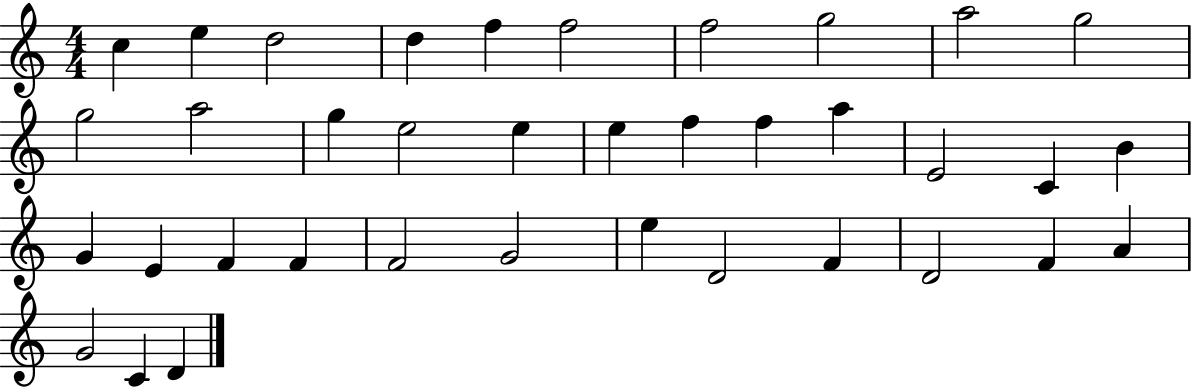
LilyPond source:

{
  \clef treble
  \numericTimeSignature
  \time 4/4
  \key c \major
  c''4 e''4 d''2 | d''4 f''4 f''2 | f''2 g''2 | a''2 g''2 | \break g''2 a''2 | g''4 e''2 e''4 | e''4 f''4 f''4 a''4 | e'2 c'4 b'4 | \break g'4 e'4 f'4 f'4 | f'2 g'2 | e''4 d'2 f'4 | d'2 f'4 a'4 | \break g'2 c'4 d'4 | \bar "|."
}